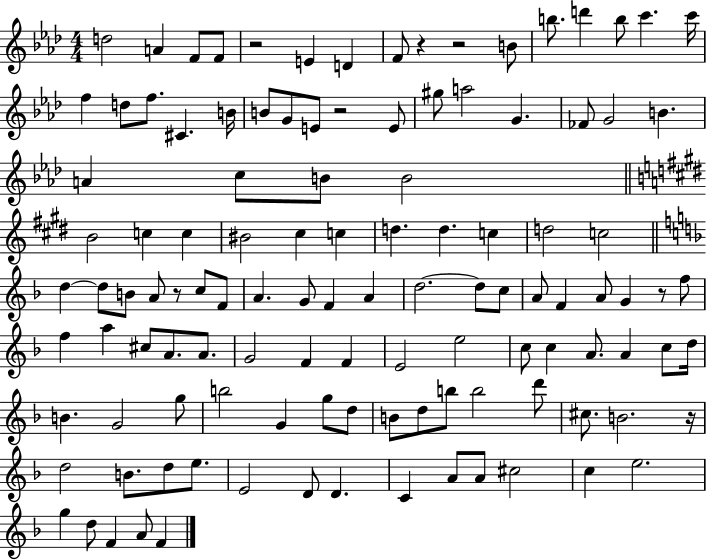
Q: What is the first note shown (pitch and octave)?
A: D5